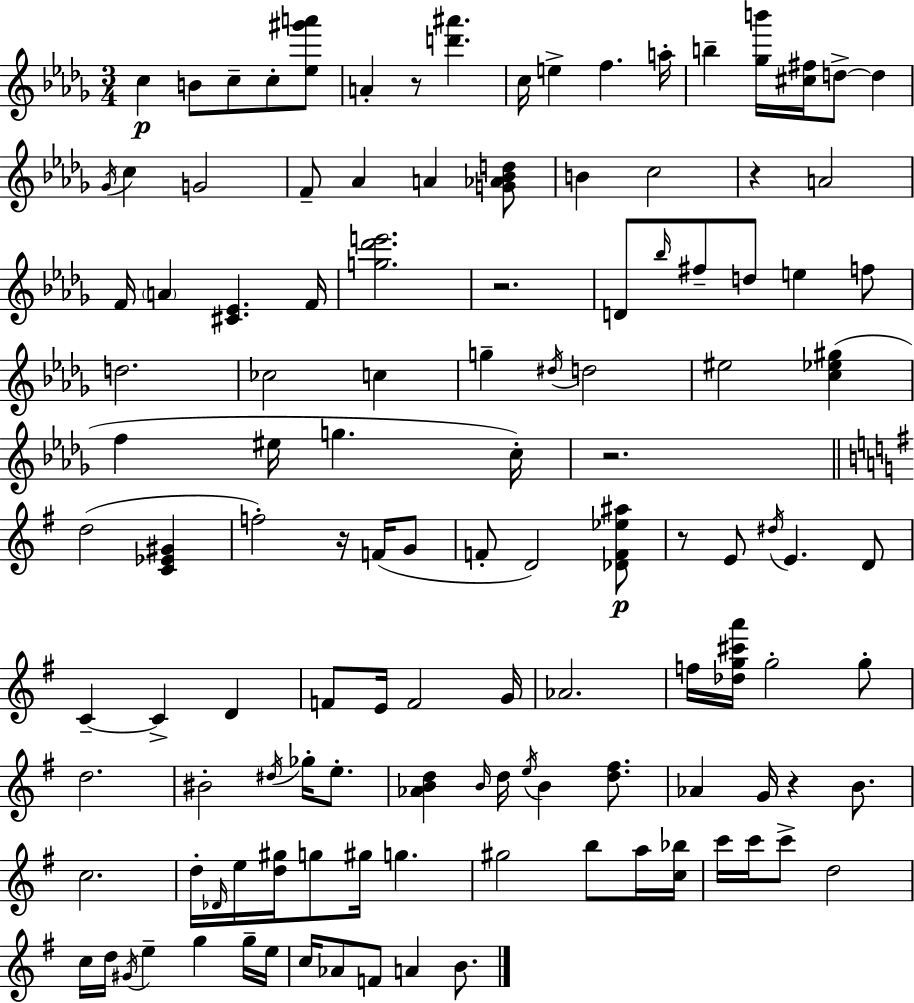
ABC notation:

X:1
T:
M:3/4
L:1/8
K:Bbm
!p!c2 =B !tenuto!c .c [e^g'=a'] | .=A2 z [=d'^a']3 | c/2 !accent!=e2 f3 .=a/2 | !tenuto!=b2 [g=b']/2 [^c^f]/2 !accent!=d- =d2 |
{/G/2} c2 =G4 | !tenuto!F A2 =A2 [=G_AB=d] | =B2 c4 | z2 =A4 |
F/2 =A2 [^CE]3 F/2 | [=gd'=e']6 | z6 | =D {b/2} !tenuto!^f =d =e2 =f |
=d6 | _c4 =c2 | !tenuto!=g2 {/^d/2} =d4 | ^e4 ([c_e^g]2 |
f2 ^e/2 =g3 .c/2) | z6 ||
K:G
(d4 [C_E^G]2 | .=f4) z/2 (=F/2 G | .=F D4) !p![_D=F_e^a] | z E {/^d/2} E3 =D |
!tenuto!C2- !accent!C2 D2 | =F E/2 =F4 G/2 | _A6 | =f/2 [_dg^c'a']/2 .g4 .g |
d6 | .^B4 {/^d/2} ._g/2 .e3/2 | [_ABd]2 {B/2} d/2 {/e/2} B2 [df]3/2 | _A2 G/2 z2 B3/2 |
c6 | .d/2 {_D/2} e/2 [=d^g]/2 =g ^g/2 =g3 | ^g4 b a/2 [c_b]/2 | c'/2 c'/2 !accent!c' d4 |
c/2 d/2 {/^G/2} !tenuto!e2 =g2 !tenuto!=g/2 e/2 | c/2 _A =F =A2 B3/2 |]